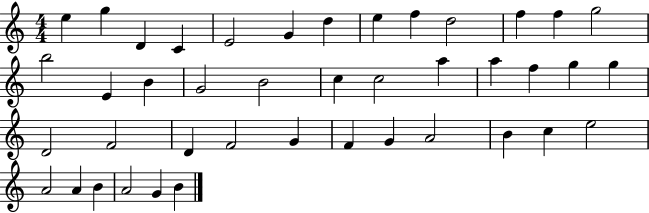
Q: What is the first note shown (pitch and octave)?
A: E5